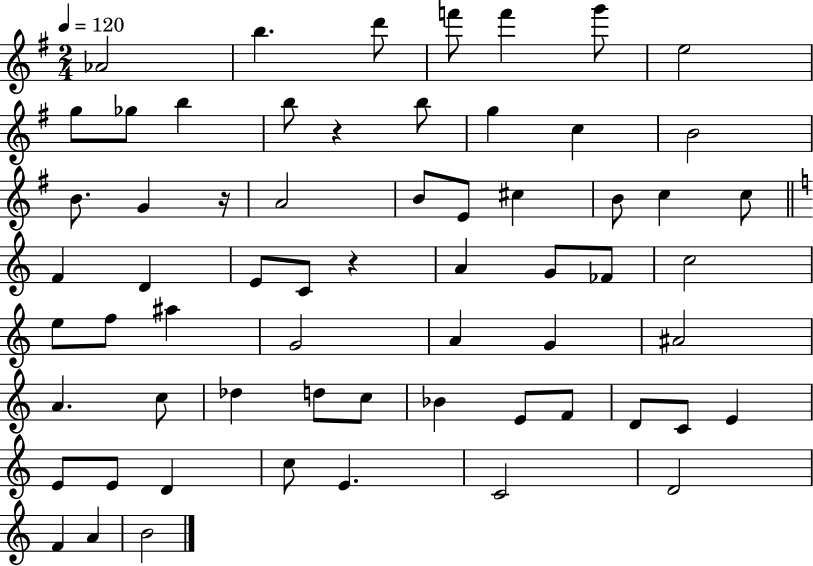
Ab4/h B5/q. D6/e F6/e F6/q G6/e E5/h G5/e Gb5/e B5/q B5/e R/q B5/e G5/q C5/q B4/h B4/e. G4/q R/s A4/h B4/e E4/e C#5/q B4/e C5/q C5/e F4/q D4/q E4/e C4/e R/q A4/q G4/e Fb4/e C5/h E5/e F5/e A#5/q G4/h A4/q G4/q A#4/h A4/q. C5/e Db5/q D5/e C5/e Bb4/q E4/e F4/e D4/e C4/e E4/q E4/e E4/e D4/q C5/e E4/q. C4/h D4/h F4/q A4/q B4/h